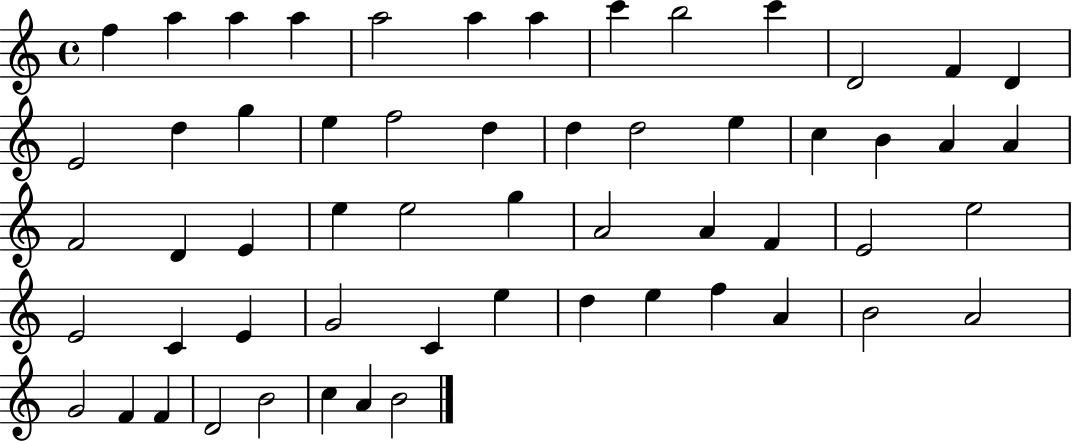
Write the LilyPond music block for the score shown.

{
  \clef treble
  \time 4/4
  \defaultTimeSignature
  \key c \major
  f''4 a''4 a''4 a''4 | a''2 a''4 a''4 | c'''4 b''2 c'''4 | d'2 f'4 d'4 | \break e'2 d''4 g''4 | e''4 f''2 d''4 | d''4 d''2 e''4 | c''4 b'4 a'4 a'4 | \break f'2 d'4 e'4 | e''4 e''2 g''4 | a'2 a'4 f'4 | e'2 e''2 | \break e'2 c'4 e'4 | g'2 c'4 e''4 | d''4 e''4 f''4 a'4 | b'2 a'2 | \break g'2 f'4 f'4 | d'2 b'2 | c''4 a'4 b'2 | \bar "|."
}